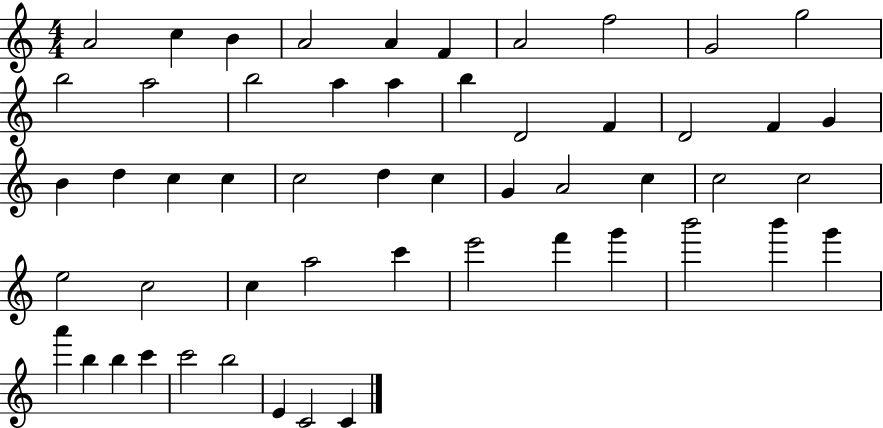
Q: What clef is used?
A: treble